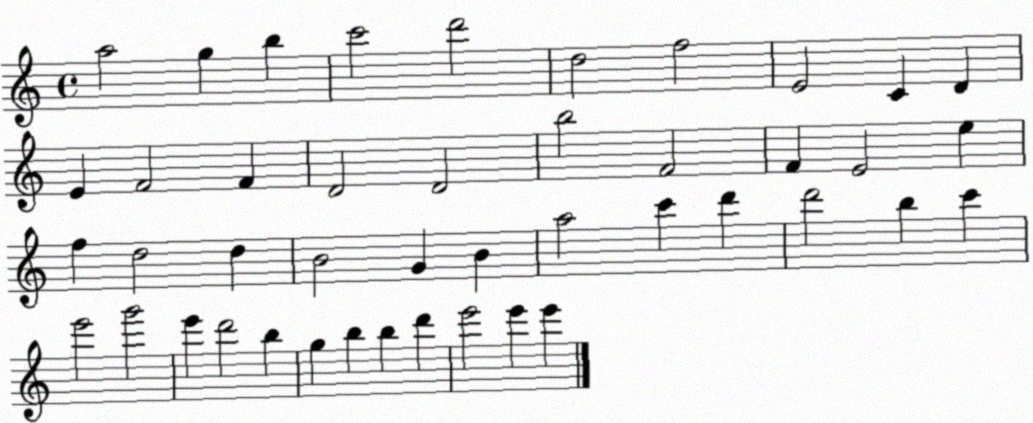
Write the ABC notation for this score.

X:1
T:
M:C
L:1/8
K:C
a4 g2 b2 | c'4 d'4 | d4 f4 | E4 C2 D2 |
E2 F4 F2 | D4 D4 | b4 F4 | F2 E4 e2 |
f2 d4 d2 | B4 G2 B2 | a4 c'2 d'2 | d'4 b2 c'2 |
e'4 g'4 | e'2 d'4 b2 | g2 b2 b2 d'2 | e'4 e'2 e'2 |]